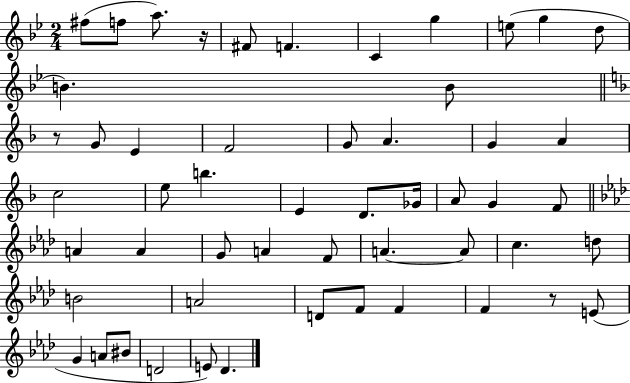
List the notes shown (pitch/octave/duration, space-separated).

F#5/e F5/e A5/e. R/s F#4/e F4/q. C4/q G5/q E5/e G5/q D5/e B4/q. B4/e R/e G4/e E4/q F4/h G4/e A4/q. G4/q A4/q C5/h E5/e B5/q. E4/q D4/e. Gb4/s A4/e G4/q F4/e A4/q A4/q G4/e A4/q F4/e A4/q. A4/e C5/q. D5/e B4/h A4/h D4/e F4/e F4/q F4/q R/e E4/e G4/q A4/e B#4/e D4/h E4/e Db4/q.